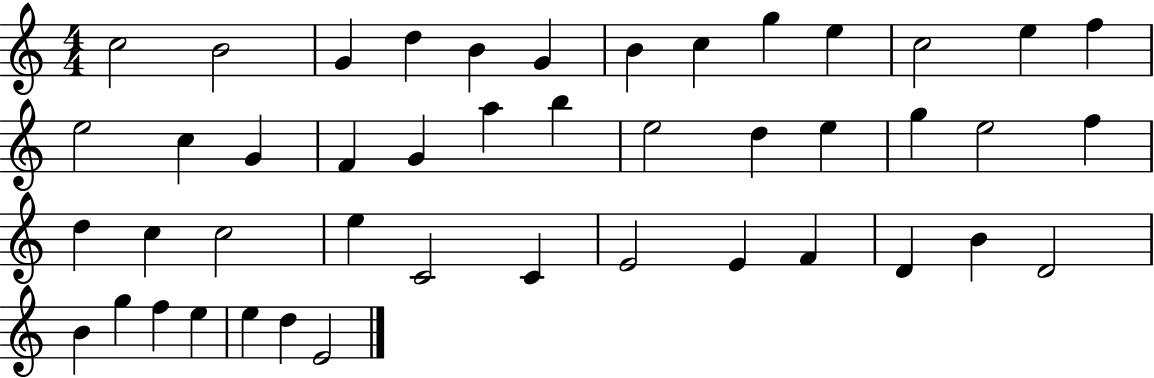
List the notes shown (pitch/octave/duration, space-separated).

C5/h B4/h G4/q D5/q B4/q G4/q B4/q C5/q G5/q E5/q C5/h E5/q F5/q E5/h C5/q G4/q F4/q G4/q A5/q B5/q E5/h D5/q E5/q G5/q E5/h F5/q D5/q C5/q C5/h E5/q C4/h C4/q E4/h E4/q F4/q D4/q B4/q D4/h B4/q G5/q F5/q E5/q E5/q D5/q E4/h